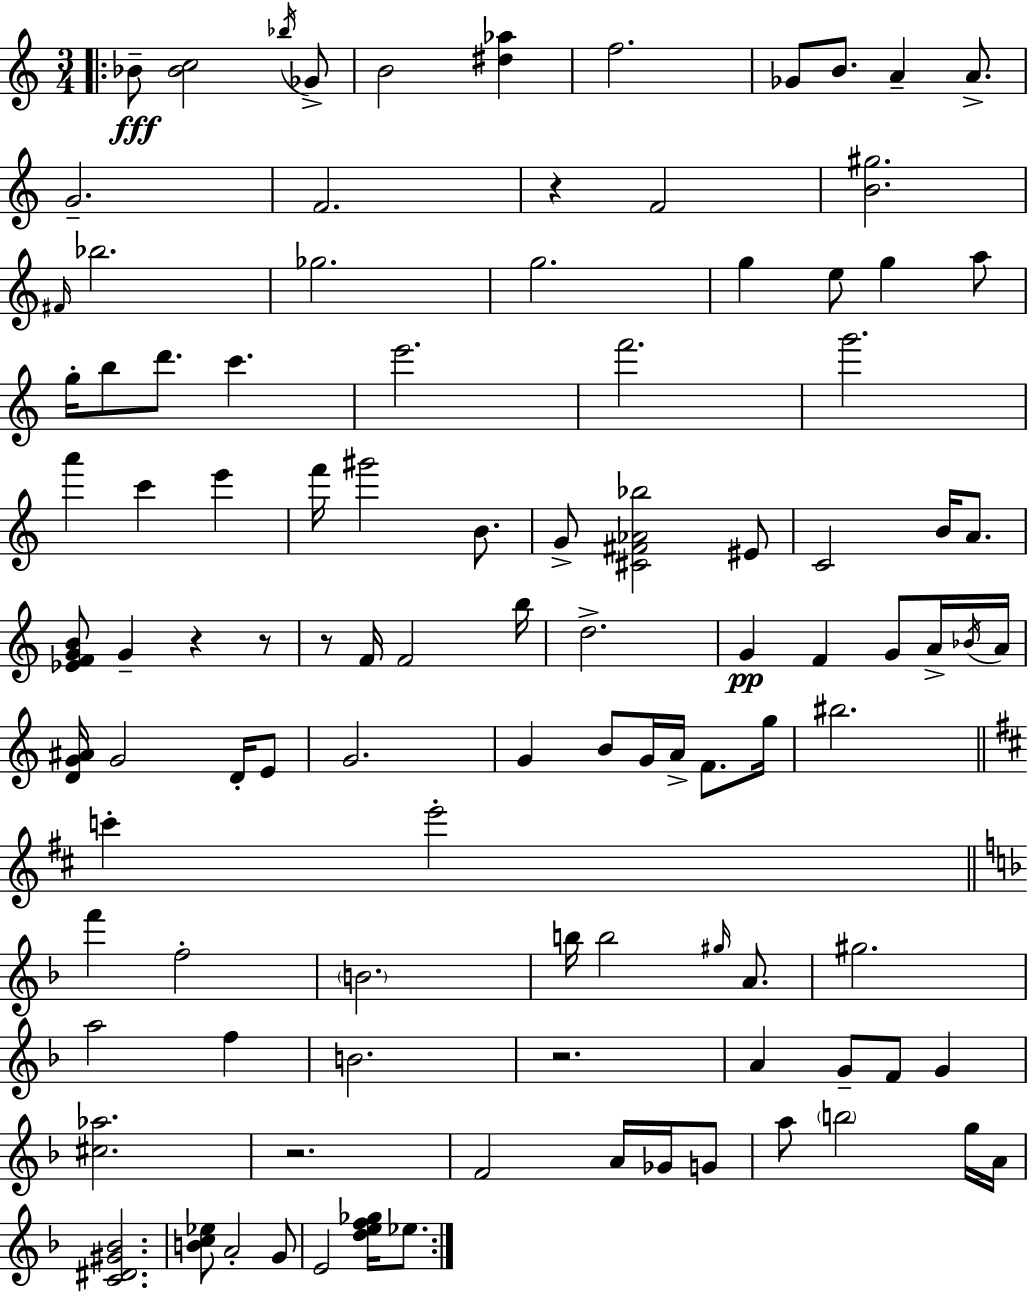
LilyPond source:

{
  \clef treble
  \numericTimeSignature
  \time 3/4
  \key c \major
  \repeat volta 2 { \bar ".|:" bes'8--\fff <bes' c''>2 \acciaccatura { bes''16 } ges'8-> | b'2 <dis'' aes''>4 | f''2. | ges'8 b'8. a'4-- a'8.-> | \break g'2.-- | f'2. | r4 f'2 | <b' gis''>2. | \break \grace { fis'16 } bes''2. | ges''2. | g''2. | g''4 e''8 g''4 a''8 | \break g''16-. b''8 d'''8. c'''4. | e'''2. | f'''2. | g'''2. | \break a'''4 c'''4 e'''4 | f'''16 gis'''2 b'8. | g'8-> <cis' fis' aes' bes''>2 eis'8 | c'2 b'16 a'8. | \break <ees' f' g' b'>8 g'4-- r4 r8 | r8 f'16 f'2 b''16 | d''2.-> | g'4\pp f'4 g'8 a'16-> \acciaccatura { bes'16 } a'16 | \break <d' g' ais'>16 g'2 d'16-. e'8 | g'2. | g'4 b'8 g'16 a'16-> f'8. g''16 | bis''2. | \break \bar "||" \break \key b \minor c'''4-. e'''2-. | \bar "||" \break \key f \major f'''4 f''2-. | \parenthesize b'2. | b''16 b''2 \grace { gis''16 } a'8. | gis''2. | \break a''2 f''4 | b'2. | r2. | a'4 g'8-- f'8 g'4 | \break <cis'' aes''>2. | r2. | f'2 a'16 ges'16 g'8 | a''8 \parenthesize b''2 g''16 a'16 | \break <c' dis' gis' bes'>2. | <b' c'' ees''>8 a'2-. g'8 | e'2 <d'' e'' f'' ges''>16 ees''8. | }
}